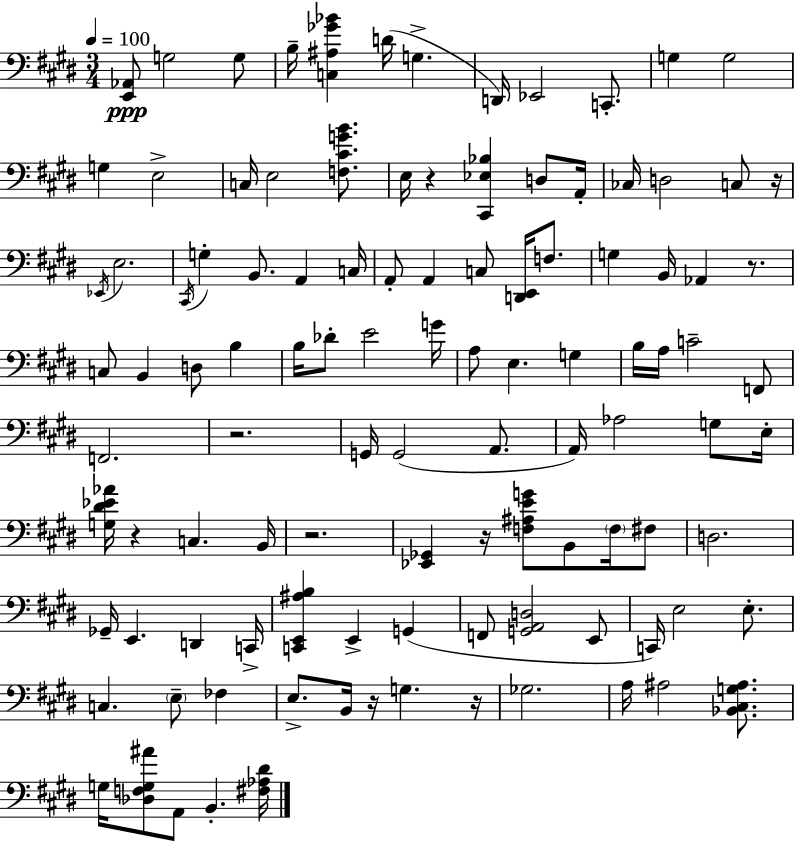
{
  \clef bass
  \numericTimeSignature
  \time 3/4
  \key e \major
  \tempo 4 = 100
  <e, aes,>8\ppp g2 g8 | b16-- <c ais ges' bes'>4 d'16( g4.-> | d,16) ees,2 c,8.-. | g4 g2 | \break g4 e2-> | c16 e2 <f cis' g' b'>8. | e16 r4 <cis, ees bes>4 d8 a,16-. | ces16 d2 c8 r16 | \break \acciaccatura { ees,16 } e2. | \acciaccatura { cis,16 } g4-. b,8. a,4 c16 | a,8-. a,4 c8 <d, e,>16 f8. | g4 b,16 aes,4 r8. | \break c8 b,4 d8 b4 | b16 des'8-. e'2 g'16 | a8 e4. g4 | b16 a16 c'2-- f,8 | \break f,2. | r2. | g,16 g,2( a,8. | a,16) aes2 g8 e16-. | \break <g dis' ees' aes'>16 r4 c4. b,16 | r2. | <ees, ges,>4 r16 <f ais e' g'>8 b,8 \parenthesize f16 fis8 | d2. | \break ges,16-- e,4. d,4 c,16-> | <c, e, ais b>4 e,4-> g,4( | f,8 <g, a, d>2 e,8 | c,16) e2 e8.-. | \break c4. \parenthesize e8-- fes4 | e8.-> b,16 r16 g4. r16 | ges2. | a16 ais2 <bes, cis g ais>8. | \break g16 <des f g ais'>8 a,8 b,4.-. <fis aes dis'>16 | \bar "|."
}